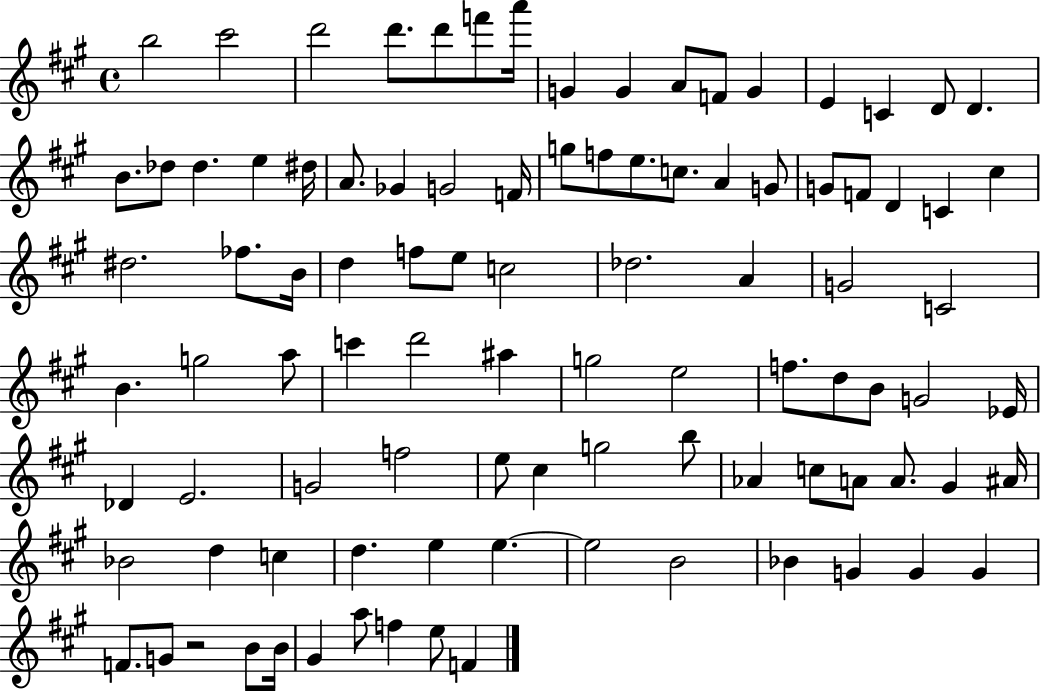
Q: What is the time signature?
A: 4/4